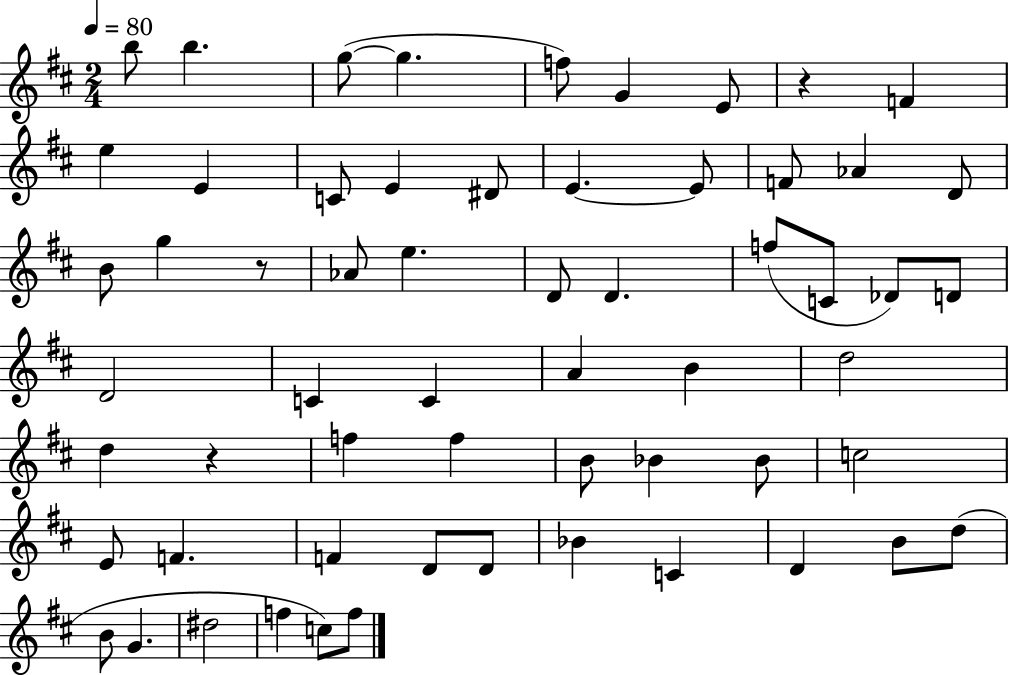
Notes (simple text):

B5/e B5/q. G5/e G5/q. F5/e G4/q E4/e R/q F4/q E5/q E4/q C4/e E4/q D#4/e E4/q. E4/e F4/e Ab4/q D4/e B4/e G5/q R/e Ab4/e E5/q. D4/e D4/q. F5/e C4/e Db4/e D4/e D4/h C4/q C4/q A4/q B4/q D5/h D5/q R/q F5/q F5/q B4/e Bb4/q Bb4/e C5/h E4/e F4/q. F4/q D4/e D4/e Bb4/q C4/q D4/q B4/e D5/e B4/e G4/q. D#5/h F5/q C5/e F5/e